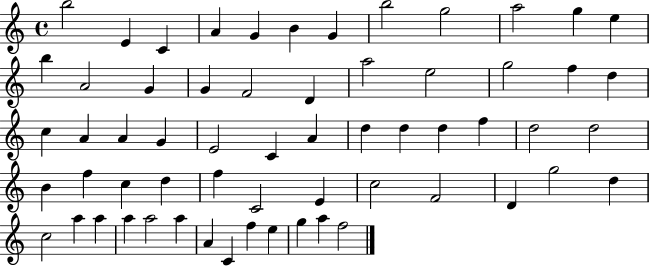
B5/h E4/q C4/q A4/q G4/q B4/q G4/q B5/h G5/h A5/h G5/q E5/q B5/q A4/h G4/q G4/q F4/h D4/q A5/h E5/h G5/h F5/q D5/q C5/q A4/q A4/q G4/q E4/h C4/q A4/q D5/q D5/q D5/q F5/q D5/h D5/h B4/q F5/q C5/q D5/q F5/q C4/h E4/q C5/h F4/h D4/q G5/h D5/q C5/h A5/q A5/q A5/q A5/h A5/q A4/q C4/q F5/q E5/q G5/q A5/q F5/h